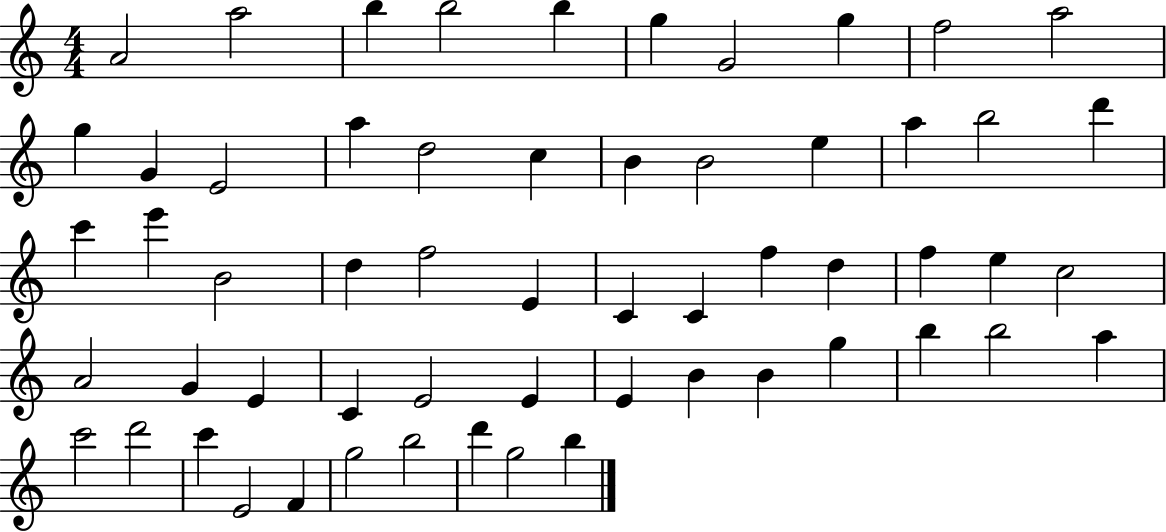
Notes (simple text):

A4/h A5/h B5/q B5/h B5/q G5/q G4/h G5/q F5/h A5/h G5/q G4/q E4/h A5/q D5/h C5/q B4/q B4/h E5/q A5/q B5/h D6/q C6/q E6/q B4/h D5/q F5/h E4/q C4/q C4/q F5/q D5/q F5/q E5/q C5/h A4/h G4/q E4/q C4/q E4/h E4/q E4/q B4/q B4/q G5/q B5/q B5/h A5/q C6/h D6/h C6/q E4/h F4/q G5/h B5/h D6/q G5/h B5/q